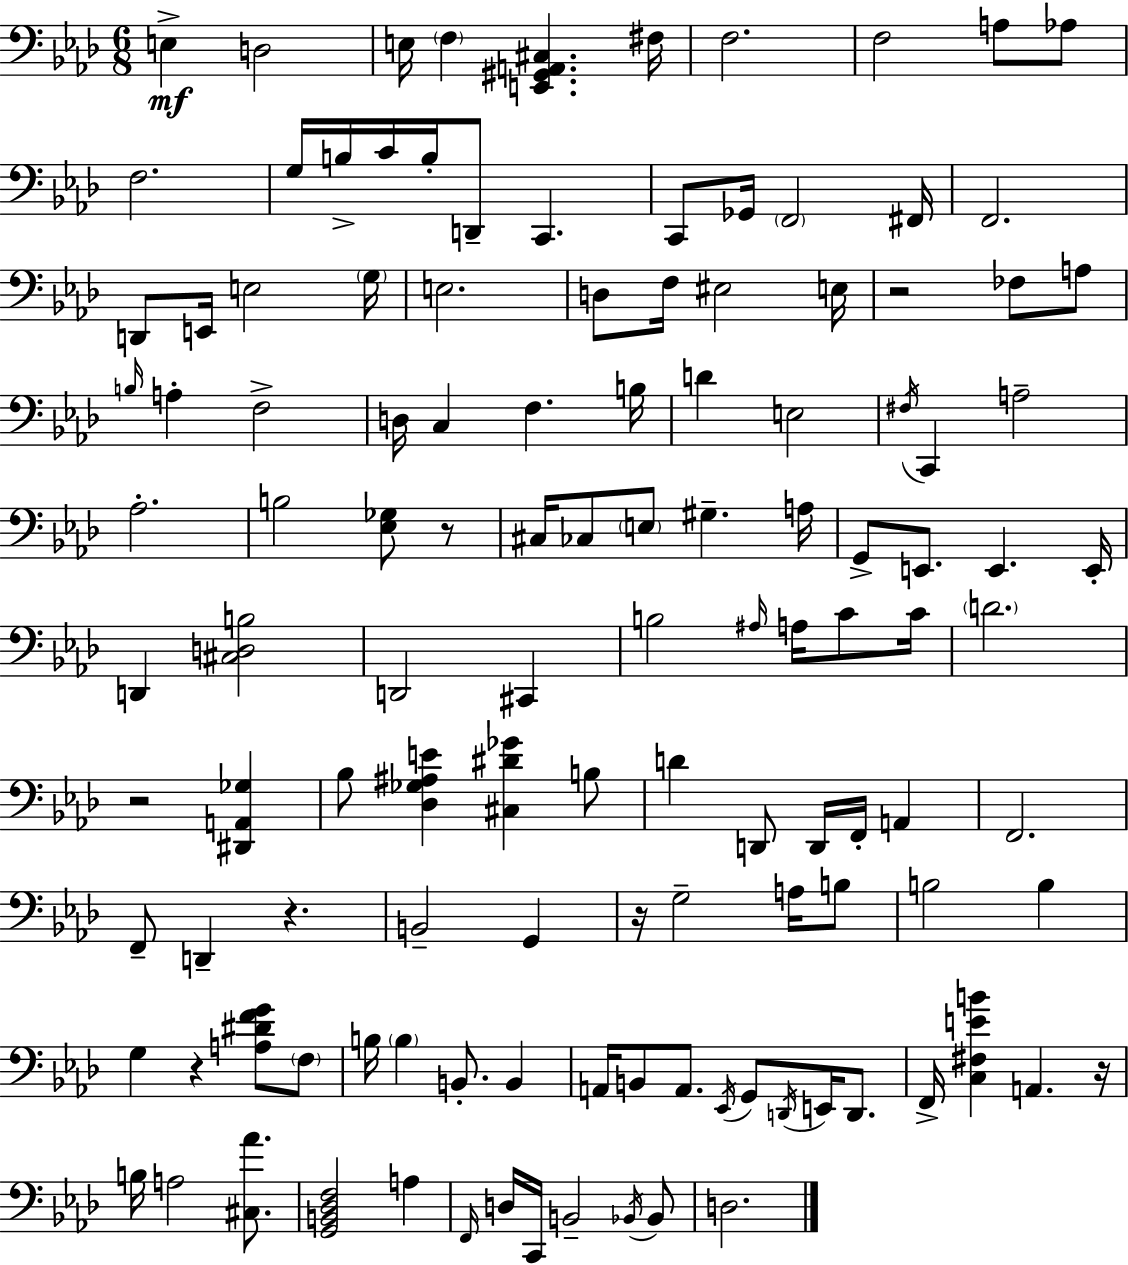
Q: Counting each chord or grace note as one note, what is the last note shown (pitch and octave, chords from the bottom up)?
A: D3